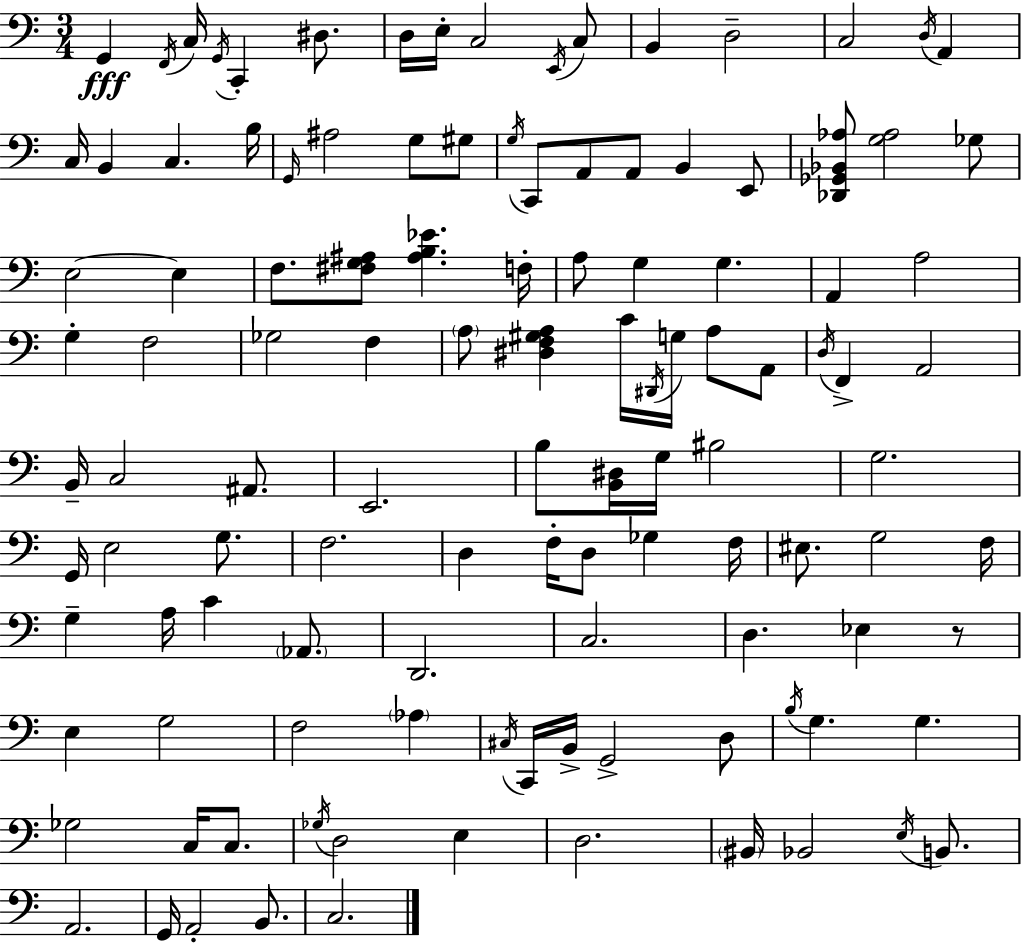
X:1
T:
M:3/4
L:1/8
K:Am clef=bass
!fff!G,,2 {/F,,/2} C,/2 {/G,,/2} .C,,2 ^D,3/2 | D,/2 .E,/2 C,4 {/E,,/2} C, | B,,2 !tenuto!D,4 | C,4 {/D,/2} A,,2 |
C,/2 B,,2 C,3 B,/2 | {G,,/2} ^A,4 G, ^G, | {/G,/2} C,, A,, A,, B,,2 E,, | [_D,,_G,,_B,,_A,] [=G,_A,]4 _G, |
E,4- E,2 | F,3/2 [^F,G,^A,] [^A,B,_E]3 .=F,/2 | A, G,2 G,3 | A,,2 A,4 |
.G,2 F,4 | _G,4 F,2 | A, [^D,F,^G,A,]2 C/2 {/^D,,/2} =G,/2 A, A,, | {/D,/2} !accent!F,,2 A,,4 |
!tenuto!B,,/2 C,4 ^A,,3/2 | E,,6 | B, [B,,^D,]/2 G,/2 ^B,4 | G,6 |
G,,/2 E,4 G,3/2 | F,6 | D,2 .F,/2 D, _G,2 F,/2 | ^E,3/2 G,4 F,/2 |
!tenuto!G,2 A,/2 C2 _A,,3/2 | D,,6 | C,6 | D,3 _E,2 z |
E,2 G,4 | F,4 _A,2 | {/^C,/2} =C,,/2 !accent!B,,/2 !accent!G,,4 D, | {/B,/2} G,3 G,3 |
_G,4 C,/2 C,3/2 | {/_G,/2} D,4 E,2 | D,6 | ^B,,/2 _B,,4 {/E,/2} =B,,3/2 |
A,,6 | G,,/2 .A,,4 B,,3/2 | C,6 |]